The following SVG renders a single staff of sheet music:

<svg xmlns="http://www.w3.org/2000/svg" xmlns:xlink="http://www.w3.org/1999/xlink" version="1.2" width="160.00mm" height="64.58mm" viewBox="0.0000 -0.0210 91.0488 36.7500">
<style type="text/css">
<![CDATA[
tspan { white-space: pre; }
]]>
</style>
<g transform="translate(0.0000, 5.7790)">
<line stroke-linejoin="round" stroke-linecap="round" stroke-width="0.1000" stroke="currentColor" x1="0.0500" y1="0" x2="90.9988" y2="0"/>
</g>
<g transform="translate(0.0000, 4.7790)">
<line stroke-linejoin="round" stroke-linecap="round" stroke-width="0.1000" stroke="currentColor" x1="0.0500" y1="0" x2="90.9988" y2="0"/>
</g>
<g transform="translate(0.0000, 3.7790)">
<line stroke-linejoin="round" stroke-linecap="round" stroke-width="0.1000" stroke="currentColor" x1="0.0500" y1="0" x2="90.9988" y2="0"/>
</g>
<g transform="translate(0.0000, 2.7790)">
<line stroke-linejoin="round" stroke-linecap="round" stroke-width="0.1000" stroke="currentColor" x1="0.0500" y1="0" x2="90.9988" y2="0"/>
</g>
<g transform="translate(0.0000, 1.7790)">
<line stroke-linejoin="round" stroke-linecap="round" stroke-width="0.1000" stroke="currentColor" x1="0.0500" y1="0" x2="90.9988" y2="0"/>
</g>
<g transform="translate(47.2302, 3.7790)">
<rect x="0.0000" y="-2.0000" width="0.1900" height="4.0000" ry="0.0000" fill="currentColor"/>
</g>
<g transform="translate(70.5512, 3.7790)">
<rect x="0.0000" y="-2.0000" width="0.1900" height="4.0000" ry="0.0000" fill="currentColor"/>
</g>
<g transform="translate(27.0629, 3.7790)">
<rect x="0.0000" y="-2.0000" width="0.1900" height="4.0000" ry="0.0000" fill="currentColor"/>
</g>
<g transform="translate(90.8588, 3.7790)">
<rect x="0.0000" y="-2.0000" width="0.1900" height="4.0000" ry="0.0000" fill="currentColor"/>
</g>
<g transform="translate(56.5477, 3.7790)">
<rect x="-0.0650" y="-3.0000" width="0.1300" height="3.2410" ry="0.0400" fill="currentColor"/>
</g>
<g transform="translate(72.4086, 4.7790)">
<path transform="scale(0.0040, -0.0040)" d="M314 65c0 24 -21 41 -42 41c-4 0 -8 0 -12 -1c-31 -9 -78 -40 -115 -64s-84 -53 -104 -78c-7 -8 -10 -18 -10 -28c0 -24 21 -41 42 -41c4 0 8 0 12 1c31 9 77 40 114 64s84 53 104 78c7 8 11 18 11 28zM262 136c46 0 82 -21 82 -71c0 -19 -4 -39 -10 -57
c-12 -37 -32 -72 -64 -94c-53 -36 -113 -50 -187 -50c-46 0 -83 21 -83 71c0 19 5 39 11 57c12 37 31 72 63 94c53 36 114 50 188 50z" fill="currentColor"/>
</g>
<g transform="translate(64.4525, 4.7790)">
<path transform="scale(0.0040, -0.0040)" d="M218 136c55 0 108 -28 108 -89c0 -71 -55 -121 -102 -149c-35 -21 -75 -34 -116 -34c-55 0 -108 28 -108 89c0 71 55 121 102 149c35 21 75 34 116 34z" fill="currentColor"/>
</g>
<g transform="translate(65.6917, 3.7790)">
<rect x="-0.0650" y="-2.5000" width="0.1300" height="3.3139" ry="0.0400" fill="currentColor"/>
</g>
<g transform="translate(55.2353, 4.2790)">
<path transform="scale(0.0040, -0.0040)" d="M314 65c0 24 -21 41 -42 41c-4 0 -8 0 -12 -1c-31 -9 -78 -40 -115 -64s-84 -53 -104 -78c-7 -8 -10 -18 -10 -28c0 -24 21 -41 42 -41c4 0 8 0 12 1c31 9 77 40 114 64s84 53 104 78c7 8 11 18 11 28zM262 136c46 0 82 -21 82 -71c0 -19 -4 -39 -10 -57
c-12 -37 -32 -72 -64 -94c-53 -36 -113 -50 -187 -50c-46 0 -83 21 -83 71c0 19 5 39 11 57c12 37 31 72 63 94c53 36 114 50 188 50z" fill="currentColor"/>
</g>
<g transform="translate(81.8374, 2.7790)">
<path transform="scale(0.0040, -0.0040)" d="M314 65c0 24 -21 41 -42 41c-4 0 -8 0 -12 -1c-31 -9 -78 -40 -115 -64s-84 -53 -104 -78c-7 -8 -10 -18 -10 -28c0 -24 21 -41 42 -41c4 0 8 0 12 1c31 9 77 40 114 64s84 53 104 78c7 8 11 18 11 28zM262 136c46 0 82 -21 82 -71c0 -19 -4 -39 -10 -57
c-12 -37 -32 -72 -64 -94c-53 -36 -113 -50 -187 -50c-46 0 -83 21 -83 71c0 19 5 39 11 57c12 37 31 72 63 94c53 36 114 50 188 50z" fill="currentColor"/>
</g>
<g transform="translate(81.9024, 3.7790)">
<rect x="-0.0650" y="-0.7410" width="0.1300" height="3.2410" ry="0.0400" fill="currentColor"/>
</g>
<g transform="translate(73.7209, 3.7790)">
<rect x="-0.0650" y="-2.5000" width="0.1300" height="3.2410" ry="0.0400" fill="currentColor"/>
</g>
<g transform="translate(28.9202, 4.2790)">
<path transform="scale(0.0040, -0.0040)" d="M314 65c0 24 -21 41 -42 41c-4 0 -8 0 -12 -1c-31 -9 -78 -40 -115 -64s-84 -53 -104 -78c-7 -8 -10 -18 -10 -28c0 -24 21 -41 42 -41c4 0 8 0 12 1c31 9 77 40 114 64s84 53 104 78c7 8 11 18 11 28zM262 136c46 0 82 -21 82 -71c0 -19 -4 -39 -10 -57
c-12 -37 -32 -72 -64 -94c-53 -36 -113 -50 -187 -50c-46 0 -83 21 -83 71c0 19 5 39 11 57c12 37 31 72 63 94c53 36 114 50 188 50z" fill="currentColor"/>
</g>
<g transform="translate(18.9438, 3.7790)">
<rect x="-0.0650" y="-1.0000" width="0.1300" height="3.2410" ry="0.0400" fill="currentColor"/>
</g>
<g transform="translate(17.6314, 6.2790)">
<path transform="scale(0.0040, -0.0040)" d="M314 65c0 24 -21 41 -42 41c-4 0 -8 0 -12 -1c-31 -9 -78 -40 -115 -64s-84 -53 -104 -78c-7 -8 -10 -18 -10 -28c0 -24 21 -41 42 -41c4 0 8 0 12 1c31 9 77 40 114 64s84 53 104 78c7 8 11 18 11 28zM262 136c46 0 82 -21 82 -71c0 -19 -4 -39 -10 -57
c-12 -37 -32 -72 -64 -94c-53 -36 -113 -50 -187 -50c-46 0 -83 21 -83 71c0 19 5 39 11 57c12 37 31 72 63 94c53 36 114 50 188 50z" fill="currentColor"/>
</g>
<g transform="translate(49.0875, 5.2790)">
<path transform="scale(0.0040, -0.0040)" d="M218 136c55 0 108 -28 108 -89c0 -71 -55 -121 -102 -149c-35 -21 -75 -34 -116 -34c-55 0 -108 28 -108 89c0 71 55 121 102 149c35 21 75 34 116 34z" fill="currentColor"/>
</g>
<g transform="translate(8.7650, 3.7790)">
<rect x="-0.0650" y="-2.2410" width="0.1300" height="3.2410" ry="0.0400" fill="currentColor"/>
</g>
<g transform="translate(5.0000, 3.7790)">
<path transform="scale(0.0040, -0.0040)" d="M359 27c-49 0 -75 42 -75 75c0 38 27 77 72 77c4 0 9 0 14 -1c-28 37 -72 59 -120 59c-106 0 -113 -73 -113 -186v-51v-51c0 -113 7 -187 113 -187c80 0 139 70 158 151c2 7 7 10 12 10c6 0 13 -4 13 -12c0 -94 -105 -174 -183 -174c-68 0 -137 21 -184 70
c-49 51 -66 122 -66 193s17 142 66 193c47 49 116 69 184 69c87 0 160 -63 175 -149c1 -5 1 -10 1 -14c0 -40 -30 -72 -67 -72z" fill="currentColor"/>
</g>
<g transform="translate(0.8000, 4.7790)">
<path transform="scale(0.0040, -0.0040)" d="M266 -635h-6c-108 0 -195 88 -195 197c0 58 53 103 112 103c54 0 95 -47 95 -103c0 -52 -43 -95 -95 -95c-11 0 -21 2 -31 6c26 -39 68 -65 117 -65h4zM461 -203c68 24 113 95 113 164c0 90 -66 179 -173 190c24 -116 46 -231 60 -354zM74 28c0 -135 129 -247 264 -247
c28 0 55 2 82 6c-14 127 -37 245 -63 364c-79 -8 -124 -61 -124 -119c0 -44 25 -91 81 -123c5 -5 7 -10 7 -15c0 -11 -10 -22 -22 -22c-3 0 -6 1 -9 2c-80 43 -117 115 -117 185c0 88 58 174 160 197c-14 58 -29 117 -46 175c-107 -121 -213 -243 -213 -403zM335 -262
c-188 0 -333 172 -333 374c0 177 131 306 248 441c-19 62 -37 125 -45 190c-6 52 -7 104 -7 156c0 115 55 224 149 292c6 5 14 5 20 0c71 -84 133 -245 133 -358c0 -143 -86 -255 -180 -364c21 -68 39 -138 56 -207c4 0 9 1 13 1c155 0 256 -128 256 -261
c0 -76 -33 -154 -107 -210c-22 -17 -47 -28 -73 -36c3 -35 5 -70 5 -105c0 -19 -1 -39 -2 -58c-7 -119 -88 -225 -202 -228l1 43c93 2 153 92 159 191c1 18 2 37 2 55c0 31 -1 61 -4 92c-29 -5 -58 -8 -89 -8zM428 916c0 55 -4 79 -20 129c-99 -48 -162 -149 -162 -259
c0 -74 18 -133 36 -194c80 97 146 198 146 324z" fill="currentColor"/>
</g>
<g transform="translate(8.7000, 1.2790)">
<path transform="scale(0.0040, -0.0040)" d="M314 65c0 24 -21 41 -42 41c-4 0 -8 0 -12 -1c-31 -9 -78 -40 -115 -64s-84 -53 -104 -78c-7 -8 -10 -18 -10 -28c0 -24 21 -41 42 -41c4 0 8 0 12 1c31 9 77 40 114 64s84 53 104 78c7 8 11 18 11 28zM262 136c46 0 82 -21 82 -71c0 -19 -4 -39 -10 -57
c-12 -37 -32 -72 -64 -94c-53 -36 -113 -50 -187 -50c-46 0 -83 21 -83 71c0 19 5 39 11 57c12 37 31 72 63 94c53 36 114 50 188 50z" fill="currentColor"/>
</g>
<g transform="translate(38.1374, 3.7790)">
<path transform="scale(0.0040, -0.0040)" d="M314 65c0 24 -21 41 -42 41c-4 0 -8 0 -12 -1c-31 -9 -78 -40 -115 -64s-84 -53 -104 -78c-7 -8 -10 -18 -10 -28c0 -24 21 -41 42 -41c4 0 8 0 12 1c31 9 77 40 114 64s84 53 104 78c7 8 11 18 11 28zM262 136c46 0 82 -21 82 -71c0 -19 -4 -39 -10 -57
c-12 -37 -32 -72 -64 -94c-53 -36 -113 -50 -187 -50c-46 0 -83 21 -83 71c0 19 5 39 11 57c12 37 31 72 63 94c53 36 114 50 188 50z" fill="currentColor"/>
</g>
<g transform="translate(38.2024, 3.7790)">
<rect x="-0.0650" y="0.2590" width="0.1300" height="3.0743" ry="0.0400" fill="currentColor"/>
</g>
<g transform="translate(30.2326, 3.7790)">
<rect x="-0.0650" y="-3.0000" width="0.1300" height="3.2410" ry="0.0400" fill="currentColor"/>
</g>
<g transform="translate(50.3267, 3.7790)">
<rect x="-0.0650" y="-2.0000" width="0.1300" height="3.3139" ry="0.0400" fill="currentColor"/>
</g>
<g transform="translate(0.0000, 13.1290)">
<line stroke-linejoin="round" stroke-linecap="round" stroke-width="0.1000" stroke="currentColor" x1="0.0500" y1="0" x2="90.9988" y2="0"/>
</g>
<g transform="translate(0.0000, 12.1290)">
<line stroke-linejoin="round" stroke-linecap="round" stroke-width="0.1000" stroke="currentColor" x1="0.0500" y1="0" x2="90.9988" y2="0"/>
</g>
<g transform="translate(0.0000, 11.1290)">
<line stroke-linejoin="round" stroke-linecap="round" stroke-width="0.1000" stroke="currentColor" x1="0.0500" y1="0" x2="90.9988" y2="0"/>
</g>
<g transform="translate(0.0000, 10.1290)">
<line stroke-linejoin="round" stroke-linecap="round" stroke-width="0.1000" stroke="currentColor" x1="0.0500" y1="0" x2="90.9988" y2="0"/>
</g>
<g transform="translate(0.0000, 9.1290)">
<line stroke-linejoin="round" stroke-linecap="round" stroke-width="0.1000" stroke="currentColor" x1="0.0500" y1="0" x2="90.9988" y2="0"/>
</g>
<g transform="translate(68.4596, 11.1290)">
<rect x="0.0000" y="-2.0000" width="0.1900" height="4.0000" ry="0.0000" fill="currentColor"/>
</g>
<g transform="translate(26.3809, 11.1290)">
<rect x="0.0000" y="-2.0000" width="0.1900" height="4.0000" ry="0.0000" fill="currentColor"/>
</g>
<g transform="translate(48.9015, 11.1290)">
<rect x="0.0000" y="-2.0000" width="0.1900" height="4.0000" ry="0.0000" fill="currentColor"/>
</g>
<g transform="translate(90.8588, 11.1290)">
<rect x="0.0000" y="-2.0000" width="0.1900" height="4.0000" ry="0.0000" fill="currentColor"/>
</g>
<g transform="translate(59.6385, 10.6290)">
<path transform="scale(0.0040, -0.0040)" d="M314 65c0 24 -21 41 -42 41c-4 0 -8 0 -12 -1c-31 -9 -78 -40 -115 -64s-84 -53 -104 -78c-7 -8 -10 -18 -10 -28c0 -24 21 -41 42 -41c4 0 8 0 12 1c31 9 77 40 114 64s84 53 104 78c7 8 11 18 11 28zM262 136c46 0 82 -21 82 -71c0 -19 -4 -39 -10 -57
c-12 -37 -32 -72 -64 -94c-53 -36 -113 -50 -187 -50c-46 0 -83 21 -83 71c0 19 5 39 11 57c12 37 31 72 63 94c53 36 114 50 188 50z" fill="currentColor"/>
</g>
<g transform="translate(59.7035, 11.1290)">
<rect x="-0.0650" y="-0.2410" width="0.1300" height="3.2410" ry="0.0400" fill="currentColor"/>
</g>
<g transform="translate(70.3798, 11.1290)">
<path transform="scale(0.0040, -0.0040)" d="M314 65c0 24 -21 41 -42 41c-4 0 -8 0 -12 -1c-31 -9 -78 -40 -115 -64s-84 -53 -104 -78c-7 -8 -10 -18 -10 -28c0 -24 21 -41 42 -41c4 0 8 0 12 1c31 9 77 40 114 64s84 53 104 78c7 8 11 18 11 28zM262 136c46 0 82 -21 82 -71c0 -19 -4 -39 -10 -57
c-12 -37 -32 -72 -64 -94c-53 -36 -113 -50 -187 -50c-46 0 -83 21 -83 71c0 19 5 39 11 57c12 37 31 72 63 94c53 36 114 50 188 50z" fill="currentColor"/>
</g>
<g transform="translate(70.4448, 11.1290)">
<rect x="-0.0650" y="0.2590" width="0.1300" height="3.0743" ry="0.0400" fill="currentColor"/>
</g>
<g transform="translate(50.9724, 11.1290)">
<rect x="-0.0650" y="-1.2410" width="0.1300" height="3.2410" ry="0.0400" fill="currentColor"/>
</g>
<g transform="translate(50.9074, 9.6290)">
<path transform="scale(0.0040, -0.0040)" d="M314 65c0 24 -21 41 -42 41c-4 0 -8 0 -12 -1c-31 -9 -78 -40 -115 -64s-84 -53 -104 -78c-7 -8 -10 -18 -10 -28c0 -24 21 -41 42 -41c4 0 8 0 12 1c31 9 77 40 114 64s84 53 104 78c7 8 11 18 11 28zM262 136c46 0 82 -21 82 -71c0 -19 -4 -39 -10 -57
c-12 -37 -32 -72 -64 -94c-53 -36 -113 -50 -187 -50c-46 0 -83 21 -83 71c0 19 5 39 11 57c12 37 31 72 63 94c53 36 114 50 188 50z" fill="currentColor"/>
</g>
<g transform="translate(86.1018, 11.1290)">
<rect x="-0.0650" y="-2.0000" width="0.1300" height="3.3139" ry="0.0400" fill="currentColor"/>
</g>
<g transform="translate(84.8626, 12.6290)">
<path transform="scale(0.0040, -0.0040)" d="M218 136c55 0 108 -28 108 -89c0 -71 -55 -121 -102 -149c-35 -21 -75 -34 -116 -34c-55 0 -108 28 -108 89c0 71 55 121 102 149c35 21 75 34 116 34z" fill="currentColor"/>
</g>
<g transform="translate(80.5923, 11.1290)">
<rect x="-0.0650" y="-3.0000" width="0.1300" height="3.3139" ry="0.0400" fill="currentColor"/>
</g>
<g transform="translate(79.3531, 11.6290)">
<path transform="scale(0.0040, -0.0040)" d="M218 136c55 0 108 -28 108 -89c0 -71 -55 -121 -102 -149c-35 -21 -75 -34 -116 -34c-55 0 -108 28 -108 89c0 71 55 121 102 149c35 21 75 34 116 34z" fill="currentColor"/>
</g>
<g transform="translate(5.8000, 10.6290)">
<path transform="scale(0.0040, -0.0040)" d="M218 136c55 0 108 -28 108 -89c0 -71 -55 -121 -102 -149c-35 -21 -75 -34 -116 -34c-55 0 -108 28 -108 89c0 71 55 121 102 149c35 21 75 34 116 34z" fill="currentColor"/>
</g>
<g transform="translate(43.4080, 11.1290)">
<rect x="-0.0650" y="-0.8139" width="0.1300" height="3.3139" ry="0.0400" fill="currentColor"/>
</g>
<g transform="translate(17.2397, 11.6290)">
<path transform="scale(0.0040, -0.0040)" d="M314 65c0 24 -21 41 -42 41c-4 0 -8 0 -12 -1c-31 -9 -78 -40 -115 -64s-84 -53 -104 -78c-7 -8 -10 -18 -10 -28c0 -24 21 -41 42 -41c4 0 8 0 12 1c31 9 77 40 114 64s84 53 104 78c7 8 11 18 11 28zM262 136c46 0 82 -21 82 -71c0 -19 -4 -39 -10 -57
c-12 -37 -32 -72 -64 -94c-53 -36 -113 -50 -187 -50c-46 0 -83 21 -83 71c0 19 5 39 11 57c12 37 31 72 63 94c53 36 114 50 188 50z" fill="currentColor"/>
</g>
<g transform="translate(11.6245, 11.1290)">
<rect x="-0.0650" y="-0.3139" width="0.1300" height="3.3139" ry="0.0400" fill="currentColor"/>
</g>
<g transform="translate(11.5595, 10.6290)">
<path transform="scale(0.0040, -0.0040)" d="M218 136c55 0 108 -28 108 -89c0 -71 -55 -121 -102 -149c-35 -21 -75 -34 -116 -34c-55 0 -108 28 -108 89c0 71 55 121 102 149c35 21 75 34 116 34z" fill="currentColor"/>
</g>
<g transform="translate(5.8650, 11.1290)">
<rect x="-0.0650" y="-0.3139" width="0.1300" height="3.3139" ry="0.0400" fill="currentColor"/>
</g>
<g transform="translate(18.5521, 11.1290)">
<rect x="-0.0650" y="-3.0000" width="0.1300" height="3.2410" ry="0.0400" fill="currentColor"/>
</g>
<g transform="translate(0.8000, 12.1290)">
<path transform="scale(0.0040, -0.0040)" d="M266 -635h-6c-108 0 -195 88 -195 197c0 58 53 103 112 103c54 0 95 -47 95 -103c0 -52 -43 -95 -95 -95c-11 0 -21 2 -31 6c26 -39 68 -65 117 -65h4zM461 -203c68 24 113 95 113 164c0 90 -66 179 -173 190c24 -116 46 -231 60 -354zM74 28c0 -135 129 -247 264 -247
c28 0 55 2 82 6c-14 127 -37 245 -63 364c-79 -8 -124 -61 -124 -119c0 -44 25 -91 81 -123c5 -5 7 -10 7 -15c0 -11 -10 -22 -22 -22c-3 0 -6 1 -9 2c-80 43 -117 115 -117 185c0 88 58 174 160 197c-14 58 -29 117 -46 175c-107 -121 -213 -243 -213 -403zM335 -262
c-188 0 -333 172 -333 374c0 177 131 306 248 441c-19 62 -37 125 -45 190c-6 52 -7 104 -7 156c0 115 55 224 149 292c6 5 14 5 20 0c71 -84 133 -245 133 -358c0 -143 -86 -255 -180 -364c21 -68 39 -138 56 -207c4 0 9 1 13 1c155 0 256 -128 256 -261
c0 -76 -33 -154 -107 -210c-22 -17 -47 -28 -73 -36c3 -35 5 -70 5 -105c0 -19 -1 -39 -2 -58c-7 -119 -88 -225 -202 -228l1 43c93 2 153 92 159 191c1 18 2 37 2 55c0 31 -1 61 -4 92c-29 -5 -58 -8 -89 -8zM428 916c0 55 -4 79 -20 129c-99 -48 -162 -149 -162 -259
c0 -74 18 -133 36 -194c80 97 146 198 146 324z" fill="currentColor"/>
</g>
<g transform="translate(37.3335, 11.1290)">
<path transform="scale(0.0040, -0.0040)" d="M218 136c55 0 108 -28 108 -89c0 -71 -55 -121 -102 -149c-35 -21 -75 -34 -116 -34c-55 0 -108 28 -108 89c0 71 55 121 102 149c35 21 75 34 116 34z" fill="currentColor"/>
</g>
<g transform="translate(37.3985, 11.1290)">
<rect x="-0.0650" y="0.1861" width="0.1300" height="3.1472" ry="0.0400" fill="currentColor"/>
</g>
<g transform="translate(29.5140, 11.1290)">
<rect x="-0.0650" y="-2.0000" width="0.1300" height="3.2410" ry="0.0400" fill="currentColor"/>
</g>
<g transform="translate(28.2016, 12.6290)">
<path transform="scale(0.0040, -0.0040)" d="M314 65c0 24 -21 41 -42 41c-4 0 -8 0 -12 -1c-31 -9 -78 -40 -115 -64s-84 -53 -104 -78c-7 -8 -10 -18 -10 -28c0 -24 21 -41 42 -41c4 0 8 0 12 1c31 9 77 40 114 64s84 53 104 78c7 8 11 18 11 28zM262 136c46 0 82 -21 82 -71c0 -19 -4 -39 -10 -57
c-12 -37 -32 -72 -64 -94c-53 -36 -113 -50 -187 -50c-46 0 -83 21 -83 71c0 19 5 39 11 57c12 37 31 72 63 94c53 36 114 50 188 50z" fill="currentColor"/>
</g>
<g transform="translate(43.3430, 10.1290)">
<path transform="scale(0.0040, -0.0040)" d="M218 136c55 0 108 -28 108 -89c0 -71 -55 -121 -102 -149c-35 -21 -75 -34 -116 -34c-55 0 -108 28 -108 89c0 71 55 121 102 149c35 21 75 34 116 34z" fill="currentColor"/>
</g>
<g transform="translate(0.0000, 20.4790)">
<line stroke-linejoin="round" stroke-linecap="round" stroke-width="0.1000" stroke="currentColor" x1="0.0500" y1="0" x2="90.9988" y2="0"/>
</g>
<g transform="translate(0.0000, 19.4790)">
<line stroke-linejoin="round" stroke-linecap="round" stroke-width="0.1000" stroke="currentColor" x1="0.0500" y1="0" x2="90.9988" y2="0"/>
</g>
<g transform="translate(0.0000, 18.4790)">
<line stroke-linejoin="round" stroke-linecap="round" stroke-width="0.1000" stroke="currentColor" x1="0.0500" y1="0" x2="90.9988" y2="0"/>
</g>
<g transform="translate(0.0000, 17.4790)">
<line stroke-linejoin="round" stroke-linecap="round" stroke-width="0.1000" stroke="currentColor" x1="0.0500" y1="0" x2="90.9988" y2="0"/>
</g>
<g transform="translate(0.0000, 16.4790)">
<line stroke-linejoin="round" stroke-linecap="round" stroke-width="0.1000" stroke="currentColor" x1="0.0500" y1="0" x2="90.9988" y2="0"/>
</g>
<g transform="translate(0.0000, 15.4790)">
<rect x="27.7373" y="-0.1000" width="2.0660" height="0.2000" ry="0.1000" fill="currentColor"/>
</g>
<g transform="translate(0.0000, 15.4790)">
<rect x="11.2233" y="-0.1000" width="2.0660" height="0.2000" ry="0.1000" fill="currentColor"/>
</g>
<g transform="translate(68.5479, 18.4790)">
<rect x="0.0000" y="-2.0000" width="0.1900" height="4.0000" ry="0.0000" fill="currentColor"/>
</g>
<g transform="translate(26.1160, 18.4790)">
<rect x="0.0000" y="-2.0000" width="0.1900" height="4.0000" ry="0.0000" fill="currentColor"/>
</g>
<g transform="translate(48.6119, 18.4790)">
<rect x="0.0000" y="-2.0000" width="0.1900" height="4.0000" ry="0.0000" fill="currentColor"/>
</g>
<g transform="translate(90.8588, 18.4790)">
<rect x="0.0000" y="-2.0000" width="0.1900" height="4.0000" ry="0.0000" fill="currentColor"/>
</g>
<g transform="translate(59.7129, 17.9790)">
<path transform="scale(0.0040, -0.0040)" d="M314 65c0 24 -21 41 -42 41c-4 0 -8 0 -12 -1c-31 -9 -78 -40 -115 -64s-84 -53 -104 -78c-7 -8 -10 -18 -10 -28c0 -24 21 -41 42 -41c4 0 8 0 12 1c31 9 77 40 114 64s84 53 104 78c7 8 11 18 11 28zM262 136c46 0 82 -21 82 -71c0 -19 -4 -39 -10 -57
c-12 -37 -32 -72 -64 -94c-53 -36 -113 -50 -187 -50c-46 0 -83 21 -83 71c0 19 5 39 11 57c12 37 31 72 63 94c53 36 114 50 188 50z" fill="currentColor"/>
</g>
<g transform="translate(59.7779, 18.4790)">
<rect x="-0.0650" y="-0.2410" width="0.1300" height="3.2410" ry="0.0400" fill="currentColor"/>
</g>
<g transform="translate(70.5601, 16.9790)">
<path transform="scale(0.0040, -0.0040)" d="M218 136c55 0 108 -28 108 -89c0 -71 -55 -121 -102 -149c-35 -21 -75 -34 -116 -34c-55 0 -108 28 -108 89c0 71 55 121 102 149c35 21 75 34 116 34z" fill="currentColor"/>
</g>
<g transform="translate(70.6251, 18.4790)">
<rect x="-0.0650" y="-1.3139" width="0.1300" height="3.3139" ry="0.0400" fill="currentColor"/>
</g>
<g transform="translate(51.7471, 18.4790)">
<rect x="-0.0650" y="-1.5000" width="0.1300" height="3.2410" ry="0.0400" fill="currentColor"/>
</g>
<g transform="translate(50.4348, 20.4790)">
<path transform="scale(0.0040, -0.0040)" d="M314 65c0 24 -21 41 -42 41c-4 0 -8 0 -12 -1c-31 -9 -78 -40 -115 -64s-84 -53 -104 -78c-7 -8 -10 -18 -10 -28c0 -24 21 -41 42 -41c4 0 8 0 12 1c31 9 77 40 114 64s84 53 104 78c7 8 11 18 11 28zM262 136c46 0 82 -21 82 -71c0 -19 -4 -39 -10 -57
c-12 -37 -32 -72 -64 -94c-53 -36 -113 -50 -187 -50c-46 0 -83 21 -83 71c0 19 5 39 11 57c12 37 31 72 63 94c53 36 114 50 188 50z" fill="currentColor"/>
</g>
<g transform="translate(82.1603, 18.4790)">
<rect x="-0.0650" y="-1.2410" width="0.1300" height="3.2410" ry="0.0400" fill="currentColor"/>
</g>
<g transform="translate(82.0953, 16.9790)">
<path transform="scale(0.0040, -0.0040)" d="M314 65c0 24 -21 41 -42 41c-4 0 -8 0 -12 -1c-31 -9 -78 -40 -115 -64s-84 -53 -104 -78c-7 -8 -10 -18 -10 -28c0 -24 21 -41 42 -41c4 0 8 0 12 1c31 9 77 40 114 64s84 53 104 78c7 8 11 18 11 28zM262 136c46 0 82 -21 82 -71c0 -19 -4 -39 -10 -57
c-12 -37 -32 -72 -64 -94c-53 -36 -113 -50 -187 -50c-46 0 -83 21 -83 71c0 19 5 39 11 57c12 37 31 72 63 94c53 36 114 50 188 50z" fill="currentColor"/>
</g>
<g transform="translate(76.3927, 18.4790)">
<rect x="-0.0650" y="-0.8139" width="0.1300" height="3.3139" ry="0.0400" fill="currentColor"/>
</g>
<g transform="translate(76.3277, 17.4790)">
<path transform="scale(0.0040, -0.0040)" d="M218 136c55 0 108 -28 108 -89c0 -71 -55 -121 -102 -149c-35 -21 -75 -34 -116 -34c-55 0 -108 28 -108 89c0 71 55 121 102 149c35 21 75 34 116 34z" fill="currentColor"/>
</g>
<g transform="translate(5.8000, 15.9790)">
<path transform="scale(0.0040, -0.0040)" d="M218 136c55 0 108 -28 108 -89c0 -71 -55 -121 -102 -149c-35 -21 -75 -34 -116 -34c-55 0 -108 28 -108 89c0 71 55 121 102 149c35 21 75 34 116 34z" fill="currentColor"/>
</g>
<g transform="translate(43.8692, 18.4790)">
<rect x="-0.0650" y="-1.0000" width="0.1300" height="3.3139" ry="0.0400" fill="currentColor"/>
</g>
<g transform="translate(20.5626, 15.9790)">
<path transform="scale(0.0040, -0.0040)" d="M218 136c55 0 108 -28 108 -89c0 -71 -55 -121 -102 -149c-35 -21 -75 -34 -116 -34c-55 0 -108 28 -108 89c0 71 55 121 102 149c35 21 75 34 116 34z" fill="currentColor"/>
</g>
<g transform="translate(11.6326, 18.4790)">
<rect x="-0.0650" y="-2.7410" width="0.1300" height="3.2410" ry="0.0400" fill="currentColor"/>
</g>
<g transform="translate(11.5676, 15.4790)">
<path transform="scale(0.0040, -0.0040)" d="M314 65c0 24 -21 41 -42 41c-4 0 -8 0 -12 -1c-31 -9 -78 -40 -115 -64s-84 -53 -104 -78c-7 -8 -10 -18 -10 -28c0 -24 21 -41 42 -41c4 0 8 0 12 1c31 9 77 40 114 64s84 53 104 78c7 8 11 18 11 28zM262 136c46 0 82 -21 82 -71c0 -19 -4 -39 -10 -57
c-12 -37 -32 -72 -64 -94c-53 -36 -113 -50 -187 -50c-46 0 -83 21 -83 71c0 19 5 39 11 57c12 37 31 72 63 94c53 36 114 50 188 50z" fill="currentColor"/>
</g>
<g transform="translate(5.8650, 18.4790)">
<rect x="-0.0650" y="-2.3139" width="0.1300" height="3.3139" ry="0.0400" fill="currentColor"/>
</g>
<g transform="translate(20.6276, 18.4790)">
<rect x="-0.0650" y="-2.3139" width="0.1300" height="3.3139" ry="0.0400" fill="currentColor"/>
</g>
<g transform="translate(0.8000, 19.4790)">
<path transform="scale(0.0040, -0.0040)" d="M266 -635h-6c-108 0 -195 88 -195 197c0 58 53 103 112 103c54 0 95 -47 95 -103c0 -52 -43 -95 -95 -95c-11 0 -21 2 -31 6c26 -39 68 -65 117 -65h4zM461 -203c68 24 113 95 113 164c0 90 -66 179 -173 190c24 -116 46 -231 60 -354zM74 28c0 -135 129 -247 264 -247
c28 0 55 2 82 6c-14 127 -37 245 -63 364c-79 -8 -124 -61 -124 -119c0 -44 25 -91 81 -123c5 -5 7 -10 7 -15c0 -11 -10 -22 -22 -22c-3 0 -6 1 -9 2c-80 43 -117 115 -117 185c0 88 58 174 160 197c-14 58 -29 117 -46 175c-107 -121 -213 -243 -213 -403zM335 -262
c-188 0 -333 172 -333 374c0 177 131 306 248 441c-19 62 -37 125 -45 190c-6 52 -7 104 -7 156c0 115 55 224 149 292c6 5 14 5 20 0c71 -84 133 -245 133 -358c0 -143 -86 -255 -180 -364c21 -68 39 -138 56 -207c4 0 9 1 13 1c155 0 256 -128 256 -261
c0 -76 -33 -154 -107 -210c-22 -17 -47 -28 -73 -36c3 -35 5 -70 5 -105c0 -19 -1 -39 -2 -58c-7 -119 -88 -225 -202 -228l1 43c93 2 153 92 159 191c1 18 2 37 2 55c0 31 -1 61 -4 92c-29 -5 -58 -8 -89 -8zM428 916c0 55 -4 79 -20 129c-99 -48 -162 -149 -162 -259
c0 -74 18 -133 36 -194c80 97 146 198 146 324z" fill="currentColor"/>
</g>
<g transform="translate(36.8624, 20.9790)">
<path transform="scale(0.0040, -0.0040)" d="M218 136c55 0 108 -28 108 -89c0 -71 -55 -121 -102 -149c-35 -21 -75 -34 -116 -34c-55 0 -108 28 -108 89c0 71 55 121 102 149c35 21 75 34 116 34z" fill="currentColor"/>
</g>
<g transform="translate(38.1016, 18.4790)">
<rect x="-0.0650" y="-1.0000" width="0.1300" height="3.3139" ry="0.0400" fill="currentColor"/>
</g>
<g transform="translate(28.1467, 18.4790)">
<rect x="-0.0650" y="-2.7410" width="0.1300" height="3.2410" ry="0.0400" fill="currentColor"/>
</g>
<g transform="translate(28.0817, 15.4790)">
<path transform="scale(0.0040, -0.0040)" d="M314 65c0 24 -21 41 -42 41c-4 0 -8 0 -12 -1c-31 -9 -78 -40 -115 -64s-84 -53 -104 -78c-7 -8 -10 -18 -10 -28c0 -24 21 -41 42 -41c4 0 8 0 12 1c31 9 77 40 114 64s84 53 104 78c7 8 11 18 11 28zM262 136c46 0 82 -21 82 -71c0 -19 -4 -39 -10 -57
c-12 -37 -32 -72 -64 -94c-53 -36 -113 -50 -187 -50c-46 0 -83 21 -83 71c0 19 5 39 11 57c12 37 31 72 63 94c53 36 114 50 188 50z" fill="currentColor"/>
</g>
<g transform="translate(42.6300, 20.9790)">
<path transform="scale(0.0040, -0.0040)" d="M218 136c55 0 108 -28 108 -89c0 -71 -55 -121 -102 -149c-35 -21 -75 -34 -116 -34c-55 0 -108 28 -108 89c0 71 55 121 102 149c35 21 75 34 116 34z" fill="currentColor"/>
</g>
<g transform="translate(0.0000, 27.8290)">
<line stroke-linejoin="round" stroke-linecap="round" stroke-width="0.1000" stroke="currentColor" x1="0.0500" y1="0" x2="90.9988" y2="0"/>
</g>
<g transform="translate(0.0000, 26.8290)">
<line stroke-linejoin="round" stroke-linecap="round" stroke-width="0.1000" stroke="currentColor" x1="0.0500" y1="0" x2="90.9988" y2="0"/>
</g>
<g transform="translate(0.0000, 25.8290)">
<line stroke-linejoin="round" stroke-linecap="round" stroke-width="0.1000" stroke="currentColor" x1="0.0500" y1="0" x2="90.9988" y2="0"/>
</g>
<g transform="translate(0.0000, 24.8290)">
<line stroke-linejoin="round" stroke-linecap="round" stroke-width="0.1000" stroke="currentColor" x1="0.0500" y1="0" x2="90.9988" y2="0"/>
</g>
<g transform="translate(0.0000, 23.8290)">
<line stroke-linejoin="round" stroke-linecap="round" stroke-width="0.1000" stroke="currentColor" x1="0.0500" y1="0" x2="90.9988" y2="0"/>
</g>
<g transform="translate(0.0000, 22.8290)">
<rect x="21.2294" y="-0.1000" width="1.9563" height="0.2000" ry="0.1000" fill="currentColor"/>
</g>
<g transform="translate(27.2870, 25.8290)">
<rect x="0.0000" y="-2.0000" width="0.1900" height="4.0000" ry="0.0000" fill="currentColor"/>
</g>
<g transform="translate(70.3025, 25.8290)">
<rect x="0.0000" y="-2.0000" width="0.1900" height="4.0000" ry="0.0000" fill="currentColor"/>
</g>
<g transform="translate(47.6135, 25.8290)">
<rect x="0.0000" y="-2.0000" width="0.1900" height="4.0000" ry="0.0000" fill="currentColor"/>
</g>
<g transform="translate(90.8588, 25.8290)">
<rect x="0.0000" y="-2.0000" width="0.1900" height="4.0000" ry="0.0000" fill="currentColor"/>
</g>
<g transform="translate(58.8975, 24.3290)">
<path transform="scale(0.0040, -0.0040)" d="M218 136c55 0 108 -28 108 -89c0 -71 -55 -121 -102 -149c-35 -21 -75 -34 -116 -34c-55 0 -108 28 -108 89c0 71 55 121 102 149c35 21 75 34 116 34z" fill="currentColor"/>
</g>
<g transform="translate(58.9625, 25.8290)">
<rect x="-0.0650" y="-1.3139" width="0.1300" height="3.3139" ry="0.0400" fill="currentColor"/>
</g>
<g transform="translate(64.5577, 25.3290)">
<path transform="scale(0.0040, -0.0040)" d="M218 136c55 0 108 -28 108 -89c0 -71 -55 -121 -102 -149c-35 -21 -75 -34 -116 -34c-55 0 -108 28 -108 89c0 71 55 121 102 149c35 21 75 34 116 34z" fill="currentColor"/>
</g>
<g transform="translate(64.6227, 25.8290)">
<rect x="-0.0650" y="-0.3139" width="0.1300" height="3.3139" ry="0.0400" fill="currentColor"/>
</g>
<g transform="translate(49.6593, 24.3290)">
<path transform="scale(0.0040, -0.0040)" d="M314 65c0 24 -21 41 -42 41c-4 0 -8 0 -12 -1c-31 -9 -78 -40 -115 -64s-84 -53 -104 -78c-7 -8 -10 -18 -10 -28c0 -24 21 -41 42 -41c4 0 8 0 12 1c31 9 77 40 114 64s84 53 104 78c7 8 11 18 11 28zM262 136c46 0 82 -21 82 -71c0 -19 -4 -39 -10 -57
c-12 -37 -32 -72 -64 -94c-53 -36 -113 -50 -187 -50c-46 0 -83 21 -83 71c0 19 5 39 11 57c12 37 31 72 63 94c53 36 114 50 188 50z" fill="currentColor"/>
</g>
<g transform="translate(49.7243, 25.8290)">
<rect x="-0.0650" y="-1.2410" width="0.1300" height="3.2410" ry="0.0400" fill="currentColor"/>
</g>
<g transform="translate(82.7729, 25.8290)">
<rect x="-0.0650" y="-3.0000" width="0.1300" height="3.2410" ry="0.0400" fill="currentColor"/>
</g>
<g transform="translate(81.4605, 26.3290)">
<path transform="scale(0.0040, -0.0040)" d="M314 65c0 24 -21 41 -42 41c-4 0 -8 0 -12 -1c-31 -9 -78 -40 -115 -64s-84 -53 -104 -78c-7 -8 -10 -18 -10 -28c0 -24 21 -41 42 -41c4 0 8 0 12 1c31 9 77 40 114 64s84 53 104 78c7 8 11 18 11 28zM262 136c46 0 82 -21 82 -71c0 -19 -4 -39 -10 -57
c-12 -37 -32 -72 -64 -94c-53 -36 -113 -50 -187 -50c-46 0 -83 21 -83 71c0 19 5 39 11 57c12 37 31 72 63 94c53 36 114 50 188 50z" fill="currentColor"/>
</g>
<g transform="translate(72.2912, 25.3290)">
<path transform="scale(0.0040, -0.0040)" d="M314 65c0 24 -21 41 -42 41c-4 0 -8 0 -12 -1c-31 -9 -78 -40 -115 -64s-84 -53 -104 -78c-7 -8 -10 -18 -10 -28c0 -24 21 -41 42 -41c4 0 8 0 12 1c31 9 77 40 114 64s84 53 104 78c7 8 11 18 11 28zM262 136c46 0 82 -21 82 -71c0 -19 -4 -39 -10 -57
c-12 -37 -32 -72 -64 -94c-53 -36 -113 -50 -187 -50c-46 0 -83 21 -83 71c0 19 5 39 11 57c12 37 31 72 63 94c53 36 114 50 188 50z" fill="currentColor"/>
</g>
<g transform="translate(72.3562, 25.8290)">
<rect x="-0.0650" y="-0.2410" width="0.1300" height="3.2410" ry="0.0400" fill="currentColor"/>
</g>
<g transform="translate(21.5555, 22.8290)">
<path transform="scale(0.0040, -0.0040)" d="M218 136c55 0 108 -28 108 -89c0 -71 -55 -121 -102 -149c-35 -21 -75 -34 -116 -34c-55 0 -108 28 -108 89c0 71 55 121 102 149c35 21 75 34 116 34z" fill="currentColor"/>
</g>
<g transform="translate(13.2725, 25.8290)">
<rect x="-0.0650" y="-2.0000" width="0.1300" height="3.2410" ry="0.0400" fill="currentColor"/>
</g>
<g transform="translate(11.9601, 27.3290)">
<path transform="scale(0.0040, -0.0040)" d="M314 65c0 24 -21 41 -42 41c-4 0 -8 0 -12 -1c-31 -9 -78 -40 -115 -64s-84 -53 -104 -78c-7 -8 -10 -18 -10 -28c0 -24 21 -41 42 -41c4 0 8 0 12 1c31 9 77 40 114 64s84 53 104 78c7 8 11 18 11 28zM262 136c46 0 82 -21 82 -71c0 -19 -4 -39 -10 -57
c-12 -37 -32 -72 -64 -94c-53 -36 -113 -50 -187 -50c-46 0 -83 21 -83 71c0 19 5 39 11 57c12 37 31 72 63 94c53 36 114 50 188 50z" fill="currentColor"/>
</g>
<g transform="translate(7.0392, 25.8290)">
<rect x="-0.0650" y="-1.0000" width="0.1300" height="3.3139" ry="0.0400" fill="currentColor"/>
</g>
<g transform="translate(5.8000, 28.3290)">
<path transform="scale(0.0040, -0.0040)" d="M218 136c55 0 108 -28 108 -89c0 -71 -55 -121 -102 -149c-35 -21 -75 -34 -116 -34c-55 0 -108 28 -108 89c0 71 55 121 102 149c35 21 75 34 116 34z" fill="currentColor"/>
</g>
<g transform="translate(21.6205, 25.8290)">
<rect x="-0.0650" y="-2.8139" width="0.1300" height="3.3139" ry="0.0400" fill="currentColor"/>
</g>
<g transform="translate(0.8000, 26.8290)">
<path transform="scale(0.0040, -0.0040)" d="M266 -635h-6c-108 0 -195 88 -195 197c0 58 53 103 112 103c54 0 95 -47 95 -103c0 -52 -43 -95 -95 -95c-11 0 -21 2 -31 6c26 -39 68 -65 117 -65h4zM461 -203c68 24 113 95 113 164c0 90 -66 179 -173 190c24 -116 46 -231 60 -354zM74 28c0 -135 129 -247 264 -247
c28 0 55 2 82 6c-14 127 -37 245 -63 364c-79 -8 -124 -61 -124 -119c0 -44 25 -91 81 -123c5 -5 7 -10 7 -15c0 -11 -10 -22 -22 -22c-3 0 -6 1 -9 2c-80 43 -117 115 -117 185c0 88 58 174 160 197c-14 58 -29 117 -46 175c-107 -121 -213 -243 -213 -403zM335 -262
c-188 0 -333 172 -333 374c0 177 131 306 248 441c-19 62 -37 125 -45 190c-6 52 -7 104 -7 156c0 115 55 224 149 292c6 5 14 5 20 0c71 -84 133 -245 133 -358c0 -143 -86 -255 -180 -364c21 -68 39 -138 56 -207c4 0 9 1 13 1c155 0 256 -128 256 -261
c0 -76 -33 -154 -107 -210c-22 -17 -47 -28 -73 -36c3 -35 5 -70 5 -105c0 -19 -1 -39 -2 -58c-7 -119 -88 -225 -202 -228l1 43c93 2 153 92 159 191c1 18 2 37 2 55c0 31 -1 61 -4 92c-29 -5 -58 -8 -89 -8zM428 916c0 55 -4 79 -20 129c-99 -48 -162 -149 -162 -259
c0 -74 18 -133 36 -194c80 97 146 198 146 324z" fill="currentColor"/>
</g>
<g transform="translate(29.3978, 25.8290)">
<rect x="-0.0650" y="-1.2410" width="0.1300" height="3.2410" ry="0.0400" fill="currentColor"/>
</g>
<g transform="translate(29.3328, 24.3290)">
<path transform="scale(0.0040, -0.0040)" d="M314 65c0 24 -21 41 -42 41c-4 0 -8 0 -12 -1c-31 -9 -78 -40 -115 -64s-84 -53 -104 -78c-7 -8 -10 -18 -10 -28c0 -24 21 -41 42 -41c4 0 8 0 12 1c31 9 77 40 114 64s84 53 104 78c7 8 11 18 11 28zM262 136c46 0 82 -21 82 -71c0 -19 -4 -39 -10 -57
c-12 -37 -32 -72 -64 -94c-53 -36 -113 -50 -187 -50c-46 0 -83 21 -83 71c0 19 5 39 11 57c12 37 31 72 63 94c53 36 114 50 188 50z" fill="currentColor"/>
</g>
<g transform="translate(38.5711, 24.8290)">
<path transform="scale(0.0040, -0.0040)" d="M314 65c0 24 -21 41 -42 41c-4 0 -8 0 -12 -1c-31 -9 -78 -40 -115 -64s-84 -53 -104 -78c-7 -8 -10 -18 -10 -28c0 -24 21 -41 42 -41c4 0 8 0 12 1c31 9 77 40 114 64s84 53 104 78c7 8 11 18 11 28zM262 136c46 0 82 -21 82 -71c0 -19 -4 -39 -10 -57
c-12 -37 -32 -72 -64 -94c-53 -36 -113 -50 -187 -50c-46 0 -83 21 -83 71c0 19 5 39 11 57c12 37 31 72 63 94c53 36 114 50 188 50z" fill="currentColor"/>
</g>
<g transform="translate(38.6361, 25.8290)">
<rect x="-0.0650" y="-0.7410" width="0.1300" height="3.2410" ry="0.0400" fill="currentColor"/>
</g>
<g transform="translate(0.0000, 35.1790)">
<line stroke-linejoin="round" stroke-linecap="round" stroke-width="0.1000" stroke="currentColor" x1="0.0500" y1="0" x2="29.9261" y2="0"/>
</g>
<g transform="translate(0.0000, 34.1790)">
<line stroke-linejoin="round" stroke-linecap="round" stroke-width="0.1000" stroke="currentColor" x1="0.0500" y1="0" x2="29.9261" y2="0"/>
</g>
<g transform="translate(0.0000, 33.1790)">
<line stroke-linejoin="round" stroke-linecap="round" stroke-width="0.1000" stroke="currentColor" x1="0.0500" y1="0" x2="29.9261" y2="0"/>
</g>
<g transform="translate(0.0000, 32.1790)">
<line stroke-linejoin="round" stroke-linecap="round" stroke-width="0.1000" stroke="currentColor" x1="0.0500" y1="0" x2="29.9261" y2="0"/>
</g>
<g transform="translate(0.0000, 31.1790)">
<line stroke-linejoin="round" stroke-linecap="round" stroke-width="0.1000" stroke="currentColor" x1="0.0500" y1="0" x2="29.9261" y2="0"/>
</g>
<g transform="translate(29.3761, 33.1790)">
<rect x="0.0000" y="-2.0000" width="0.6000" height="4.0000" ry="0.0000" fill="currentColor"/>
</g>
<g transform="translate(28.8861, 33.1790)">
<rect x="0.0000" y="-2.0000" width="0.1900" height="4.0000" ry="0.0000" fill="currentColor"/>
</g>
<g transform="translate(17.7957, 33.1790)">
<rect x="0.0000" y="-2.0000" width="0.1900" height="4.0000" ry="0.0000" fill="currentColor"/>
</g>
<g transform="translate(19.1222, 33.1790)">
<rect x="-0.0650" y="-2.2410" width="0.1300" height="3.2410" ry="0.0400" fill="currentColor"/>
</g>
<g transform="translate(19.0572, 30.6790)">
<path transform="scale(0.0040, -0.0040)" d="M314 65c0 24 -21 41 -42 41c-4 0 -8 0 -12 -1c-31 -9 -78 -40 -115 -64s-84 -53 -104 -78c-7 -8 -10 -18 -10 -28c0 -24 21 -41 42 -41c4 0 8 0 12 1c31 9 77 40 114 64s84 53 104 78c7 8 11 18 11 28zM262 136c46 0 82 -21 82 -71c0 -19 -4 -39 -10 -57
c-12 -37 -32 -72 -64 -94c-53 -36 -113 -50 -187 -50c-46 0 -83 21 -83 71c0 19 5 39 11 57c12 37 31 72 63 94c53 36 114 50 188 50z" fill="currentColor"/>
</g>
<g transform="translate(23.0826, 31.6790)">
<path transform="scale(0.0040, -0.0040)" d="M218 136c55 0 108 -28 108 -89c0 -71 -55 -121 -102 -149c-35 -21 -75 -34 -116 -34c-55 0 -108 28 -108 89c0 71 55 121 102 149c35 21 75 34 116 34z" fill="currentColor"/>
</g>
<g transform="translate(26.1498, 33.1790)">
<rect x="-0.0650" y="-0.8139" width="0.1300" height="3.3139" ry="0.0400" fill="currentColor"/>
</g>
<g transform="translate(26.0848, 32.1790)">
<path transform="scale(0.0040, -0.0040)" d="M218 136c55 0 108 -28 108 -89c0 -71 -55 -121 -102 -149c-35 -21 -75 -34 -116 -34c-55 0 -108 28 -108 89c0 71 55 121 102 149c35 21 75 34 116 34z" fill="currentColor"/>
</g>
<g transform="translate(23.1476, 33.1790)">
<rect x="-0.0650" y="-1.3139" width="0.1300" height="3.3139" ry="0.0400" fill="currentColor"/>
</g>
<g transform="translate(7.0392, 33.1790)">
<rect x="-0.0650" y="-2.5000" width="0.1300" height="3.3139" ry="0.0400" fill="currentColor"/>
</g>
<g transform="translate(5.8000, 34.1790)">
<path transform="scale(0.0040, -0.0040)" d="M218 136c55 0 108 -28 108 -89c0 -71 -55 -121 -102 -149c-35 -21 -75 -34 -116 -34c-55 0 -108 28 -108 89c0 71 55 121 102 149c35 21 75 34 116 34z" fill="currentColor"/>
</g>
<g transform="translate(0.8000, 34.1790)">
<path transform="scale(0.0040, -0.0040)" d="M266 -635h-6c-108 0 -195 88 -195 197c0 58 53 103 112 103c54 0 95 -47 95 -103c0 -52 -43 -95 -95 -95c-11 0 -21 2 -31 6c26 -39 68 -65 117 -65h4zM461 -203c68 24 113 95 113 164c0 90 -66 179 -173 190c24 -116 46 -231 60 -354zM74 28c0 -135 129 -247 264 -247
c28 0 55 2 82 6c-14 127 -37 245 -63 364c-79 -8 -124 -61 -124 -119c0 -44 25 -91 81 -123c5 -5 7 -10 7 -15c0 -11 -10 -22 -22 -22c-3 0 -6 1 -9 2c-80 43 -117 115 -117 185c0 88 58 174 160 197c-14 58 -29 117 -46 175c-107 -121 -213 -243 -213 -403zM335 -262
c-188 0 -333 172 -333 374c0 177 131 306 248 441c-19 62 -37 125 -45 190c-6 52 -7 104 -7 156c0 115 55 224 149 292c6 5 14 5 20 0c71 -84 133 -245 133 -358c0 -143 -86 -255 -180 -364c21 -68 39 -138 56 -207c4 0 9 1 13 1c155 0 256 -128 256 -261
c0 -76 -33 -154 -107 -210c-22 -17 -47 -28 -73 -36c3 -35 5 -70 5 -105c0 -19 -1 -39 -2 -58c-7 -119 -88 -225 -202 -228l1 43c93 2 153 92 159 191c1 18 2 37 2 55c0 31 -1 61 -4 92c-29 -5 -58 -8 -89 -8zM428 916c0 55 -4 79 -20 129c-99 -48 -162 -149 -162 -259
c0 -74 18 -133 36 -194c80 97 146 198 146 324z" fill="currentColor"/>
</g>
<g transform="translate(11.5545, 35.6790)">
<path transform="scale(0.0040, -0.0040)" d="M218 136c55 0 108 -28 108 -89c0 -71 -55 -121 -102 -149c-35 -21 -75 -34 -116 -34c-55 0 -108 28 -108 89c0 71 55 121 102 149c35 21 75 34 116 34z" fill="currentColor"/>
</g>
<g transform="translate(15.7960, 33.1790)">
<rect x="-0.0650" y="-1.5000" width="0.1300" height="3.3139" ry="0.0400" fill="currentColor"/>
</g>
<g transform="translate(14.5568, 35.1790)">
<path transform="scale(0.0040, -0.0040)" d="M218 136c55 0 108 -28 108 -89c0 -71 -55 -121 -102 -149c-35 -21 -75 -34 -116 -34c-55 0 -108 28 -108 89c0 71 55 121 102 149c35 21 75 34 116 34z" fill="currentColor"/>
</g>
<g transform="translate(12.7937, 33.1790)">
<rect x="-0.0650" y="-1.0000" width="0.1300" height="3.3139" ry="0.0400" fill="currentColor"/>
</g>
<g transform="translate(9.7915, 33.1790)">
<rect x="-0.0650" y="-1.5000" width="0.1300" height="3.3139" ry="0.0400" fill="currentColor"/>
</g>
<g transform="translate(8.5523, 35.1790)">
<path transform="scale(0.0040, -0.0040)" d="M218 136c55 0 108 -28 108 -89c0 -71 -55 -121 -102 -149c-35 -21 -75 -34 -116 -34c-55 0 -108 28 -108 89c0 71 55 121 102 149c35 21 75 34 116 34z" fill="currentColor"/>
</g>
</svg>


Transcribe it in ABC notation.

X:1
T:
M:C
L:1/8
K:C
g4 D4 | A4 B4 | F2 A4 G2 | G4 d4 |
c2 c2 A4 | F4 B2 d2 | e4 c4 | B4 A2 F2 |
g2 a4 g2 | a4 D2 D2 | E4 c4 | e2 d2 e4 |
D2 F4 a2 | e4 d4 | e4 e2 c2 | c4 A4 |
G2 E2 D2 E2 | g4 e2 d2 |]